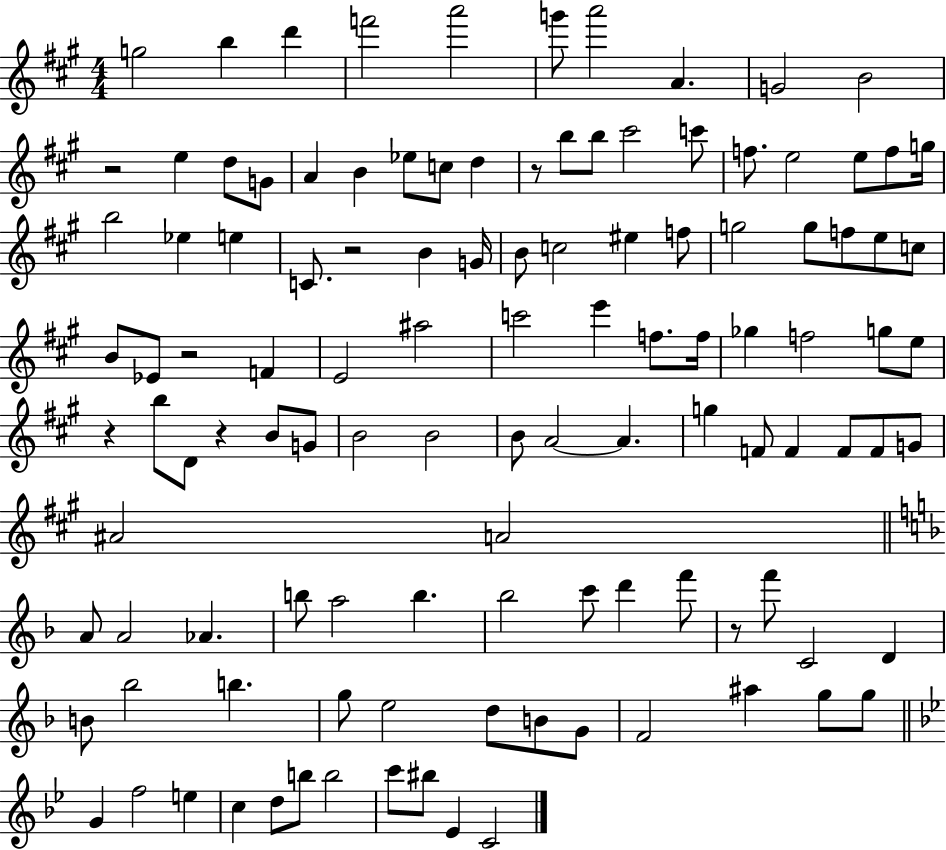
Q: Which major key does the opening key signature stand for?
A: A major